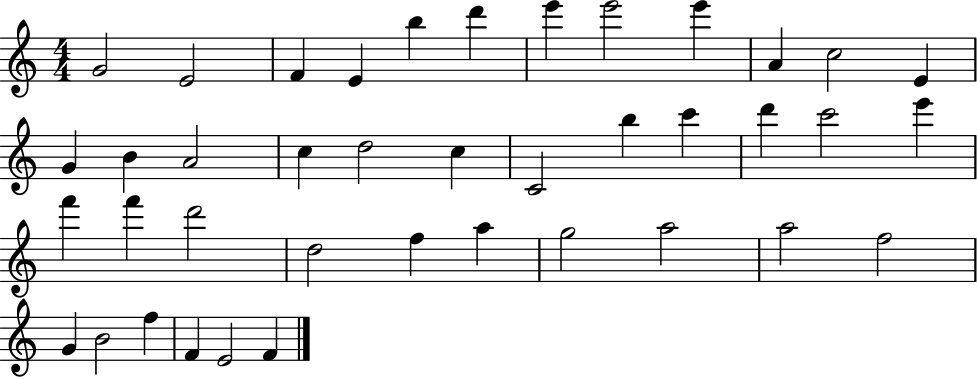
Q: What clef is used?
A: treble